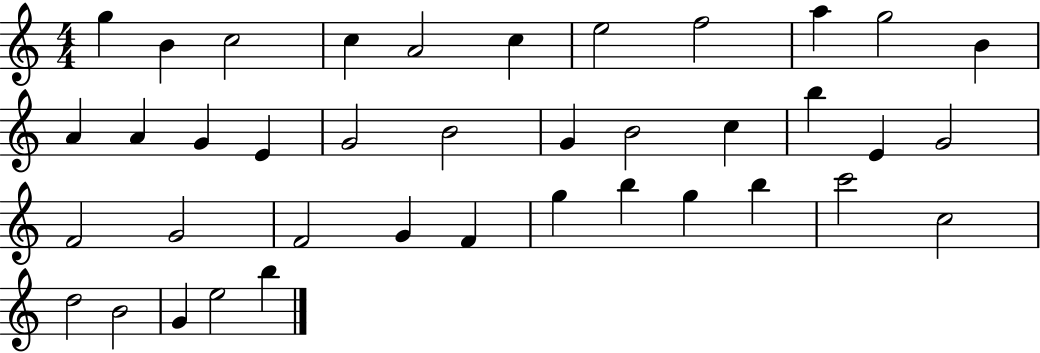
{
  \clef treble
  \numericTimeSignature
  \time 4/4
  \key c \major
  g''4 b'4 c''2 | c''4 a'2 c''4 | e''2 f''2 | a''4 g''2 b'4 | \break a'4 a'4 g'4 e'4 | g'2 b'2 | g'4 b'2 c''4 | b''4 e'4 g'2 | \break f'2 g'2 | f'2 g'4 f'4 | g''4 b''4 g''4 b''4 | c'''2 c''2 | \break d''2 b'2 | g'4 e''2 b''4 | \bar "|."
}